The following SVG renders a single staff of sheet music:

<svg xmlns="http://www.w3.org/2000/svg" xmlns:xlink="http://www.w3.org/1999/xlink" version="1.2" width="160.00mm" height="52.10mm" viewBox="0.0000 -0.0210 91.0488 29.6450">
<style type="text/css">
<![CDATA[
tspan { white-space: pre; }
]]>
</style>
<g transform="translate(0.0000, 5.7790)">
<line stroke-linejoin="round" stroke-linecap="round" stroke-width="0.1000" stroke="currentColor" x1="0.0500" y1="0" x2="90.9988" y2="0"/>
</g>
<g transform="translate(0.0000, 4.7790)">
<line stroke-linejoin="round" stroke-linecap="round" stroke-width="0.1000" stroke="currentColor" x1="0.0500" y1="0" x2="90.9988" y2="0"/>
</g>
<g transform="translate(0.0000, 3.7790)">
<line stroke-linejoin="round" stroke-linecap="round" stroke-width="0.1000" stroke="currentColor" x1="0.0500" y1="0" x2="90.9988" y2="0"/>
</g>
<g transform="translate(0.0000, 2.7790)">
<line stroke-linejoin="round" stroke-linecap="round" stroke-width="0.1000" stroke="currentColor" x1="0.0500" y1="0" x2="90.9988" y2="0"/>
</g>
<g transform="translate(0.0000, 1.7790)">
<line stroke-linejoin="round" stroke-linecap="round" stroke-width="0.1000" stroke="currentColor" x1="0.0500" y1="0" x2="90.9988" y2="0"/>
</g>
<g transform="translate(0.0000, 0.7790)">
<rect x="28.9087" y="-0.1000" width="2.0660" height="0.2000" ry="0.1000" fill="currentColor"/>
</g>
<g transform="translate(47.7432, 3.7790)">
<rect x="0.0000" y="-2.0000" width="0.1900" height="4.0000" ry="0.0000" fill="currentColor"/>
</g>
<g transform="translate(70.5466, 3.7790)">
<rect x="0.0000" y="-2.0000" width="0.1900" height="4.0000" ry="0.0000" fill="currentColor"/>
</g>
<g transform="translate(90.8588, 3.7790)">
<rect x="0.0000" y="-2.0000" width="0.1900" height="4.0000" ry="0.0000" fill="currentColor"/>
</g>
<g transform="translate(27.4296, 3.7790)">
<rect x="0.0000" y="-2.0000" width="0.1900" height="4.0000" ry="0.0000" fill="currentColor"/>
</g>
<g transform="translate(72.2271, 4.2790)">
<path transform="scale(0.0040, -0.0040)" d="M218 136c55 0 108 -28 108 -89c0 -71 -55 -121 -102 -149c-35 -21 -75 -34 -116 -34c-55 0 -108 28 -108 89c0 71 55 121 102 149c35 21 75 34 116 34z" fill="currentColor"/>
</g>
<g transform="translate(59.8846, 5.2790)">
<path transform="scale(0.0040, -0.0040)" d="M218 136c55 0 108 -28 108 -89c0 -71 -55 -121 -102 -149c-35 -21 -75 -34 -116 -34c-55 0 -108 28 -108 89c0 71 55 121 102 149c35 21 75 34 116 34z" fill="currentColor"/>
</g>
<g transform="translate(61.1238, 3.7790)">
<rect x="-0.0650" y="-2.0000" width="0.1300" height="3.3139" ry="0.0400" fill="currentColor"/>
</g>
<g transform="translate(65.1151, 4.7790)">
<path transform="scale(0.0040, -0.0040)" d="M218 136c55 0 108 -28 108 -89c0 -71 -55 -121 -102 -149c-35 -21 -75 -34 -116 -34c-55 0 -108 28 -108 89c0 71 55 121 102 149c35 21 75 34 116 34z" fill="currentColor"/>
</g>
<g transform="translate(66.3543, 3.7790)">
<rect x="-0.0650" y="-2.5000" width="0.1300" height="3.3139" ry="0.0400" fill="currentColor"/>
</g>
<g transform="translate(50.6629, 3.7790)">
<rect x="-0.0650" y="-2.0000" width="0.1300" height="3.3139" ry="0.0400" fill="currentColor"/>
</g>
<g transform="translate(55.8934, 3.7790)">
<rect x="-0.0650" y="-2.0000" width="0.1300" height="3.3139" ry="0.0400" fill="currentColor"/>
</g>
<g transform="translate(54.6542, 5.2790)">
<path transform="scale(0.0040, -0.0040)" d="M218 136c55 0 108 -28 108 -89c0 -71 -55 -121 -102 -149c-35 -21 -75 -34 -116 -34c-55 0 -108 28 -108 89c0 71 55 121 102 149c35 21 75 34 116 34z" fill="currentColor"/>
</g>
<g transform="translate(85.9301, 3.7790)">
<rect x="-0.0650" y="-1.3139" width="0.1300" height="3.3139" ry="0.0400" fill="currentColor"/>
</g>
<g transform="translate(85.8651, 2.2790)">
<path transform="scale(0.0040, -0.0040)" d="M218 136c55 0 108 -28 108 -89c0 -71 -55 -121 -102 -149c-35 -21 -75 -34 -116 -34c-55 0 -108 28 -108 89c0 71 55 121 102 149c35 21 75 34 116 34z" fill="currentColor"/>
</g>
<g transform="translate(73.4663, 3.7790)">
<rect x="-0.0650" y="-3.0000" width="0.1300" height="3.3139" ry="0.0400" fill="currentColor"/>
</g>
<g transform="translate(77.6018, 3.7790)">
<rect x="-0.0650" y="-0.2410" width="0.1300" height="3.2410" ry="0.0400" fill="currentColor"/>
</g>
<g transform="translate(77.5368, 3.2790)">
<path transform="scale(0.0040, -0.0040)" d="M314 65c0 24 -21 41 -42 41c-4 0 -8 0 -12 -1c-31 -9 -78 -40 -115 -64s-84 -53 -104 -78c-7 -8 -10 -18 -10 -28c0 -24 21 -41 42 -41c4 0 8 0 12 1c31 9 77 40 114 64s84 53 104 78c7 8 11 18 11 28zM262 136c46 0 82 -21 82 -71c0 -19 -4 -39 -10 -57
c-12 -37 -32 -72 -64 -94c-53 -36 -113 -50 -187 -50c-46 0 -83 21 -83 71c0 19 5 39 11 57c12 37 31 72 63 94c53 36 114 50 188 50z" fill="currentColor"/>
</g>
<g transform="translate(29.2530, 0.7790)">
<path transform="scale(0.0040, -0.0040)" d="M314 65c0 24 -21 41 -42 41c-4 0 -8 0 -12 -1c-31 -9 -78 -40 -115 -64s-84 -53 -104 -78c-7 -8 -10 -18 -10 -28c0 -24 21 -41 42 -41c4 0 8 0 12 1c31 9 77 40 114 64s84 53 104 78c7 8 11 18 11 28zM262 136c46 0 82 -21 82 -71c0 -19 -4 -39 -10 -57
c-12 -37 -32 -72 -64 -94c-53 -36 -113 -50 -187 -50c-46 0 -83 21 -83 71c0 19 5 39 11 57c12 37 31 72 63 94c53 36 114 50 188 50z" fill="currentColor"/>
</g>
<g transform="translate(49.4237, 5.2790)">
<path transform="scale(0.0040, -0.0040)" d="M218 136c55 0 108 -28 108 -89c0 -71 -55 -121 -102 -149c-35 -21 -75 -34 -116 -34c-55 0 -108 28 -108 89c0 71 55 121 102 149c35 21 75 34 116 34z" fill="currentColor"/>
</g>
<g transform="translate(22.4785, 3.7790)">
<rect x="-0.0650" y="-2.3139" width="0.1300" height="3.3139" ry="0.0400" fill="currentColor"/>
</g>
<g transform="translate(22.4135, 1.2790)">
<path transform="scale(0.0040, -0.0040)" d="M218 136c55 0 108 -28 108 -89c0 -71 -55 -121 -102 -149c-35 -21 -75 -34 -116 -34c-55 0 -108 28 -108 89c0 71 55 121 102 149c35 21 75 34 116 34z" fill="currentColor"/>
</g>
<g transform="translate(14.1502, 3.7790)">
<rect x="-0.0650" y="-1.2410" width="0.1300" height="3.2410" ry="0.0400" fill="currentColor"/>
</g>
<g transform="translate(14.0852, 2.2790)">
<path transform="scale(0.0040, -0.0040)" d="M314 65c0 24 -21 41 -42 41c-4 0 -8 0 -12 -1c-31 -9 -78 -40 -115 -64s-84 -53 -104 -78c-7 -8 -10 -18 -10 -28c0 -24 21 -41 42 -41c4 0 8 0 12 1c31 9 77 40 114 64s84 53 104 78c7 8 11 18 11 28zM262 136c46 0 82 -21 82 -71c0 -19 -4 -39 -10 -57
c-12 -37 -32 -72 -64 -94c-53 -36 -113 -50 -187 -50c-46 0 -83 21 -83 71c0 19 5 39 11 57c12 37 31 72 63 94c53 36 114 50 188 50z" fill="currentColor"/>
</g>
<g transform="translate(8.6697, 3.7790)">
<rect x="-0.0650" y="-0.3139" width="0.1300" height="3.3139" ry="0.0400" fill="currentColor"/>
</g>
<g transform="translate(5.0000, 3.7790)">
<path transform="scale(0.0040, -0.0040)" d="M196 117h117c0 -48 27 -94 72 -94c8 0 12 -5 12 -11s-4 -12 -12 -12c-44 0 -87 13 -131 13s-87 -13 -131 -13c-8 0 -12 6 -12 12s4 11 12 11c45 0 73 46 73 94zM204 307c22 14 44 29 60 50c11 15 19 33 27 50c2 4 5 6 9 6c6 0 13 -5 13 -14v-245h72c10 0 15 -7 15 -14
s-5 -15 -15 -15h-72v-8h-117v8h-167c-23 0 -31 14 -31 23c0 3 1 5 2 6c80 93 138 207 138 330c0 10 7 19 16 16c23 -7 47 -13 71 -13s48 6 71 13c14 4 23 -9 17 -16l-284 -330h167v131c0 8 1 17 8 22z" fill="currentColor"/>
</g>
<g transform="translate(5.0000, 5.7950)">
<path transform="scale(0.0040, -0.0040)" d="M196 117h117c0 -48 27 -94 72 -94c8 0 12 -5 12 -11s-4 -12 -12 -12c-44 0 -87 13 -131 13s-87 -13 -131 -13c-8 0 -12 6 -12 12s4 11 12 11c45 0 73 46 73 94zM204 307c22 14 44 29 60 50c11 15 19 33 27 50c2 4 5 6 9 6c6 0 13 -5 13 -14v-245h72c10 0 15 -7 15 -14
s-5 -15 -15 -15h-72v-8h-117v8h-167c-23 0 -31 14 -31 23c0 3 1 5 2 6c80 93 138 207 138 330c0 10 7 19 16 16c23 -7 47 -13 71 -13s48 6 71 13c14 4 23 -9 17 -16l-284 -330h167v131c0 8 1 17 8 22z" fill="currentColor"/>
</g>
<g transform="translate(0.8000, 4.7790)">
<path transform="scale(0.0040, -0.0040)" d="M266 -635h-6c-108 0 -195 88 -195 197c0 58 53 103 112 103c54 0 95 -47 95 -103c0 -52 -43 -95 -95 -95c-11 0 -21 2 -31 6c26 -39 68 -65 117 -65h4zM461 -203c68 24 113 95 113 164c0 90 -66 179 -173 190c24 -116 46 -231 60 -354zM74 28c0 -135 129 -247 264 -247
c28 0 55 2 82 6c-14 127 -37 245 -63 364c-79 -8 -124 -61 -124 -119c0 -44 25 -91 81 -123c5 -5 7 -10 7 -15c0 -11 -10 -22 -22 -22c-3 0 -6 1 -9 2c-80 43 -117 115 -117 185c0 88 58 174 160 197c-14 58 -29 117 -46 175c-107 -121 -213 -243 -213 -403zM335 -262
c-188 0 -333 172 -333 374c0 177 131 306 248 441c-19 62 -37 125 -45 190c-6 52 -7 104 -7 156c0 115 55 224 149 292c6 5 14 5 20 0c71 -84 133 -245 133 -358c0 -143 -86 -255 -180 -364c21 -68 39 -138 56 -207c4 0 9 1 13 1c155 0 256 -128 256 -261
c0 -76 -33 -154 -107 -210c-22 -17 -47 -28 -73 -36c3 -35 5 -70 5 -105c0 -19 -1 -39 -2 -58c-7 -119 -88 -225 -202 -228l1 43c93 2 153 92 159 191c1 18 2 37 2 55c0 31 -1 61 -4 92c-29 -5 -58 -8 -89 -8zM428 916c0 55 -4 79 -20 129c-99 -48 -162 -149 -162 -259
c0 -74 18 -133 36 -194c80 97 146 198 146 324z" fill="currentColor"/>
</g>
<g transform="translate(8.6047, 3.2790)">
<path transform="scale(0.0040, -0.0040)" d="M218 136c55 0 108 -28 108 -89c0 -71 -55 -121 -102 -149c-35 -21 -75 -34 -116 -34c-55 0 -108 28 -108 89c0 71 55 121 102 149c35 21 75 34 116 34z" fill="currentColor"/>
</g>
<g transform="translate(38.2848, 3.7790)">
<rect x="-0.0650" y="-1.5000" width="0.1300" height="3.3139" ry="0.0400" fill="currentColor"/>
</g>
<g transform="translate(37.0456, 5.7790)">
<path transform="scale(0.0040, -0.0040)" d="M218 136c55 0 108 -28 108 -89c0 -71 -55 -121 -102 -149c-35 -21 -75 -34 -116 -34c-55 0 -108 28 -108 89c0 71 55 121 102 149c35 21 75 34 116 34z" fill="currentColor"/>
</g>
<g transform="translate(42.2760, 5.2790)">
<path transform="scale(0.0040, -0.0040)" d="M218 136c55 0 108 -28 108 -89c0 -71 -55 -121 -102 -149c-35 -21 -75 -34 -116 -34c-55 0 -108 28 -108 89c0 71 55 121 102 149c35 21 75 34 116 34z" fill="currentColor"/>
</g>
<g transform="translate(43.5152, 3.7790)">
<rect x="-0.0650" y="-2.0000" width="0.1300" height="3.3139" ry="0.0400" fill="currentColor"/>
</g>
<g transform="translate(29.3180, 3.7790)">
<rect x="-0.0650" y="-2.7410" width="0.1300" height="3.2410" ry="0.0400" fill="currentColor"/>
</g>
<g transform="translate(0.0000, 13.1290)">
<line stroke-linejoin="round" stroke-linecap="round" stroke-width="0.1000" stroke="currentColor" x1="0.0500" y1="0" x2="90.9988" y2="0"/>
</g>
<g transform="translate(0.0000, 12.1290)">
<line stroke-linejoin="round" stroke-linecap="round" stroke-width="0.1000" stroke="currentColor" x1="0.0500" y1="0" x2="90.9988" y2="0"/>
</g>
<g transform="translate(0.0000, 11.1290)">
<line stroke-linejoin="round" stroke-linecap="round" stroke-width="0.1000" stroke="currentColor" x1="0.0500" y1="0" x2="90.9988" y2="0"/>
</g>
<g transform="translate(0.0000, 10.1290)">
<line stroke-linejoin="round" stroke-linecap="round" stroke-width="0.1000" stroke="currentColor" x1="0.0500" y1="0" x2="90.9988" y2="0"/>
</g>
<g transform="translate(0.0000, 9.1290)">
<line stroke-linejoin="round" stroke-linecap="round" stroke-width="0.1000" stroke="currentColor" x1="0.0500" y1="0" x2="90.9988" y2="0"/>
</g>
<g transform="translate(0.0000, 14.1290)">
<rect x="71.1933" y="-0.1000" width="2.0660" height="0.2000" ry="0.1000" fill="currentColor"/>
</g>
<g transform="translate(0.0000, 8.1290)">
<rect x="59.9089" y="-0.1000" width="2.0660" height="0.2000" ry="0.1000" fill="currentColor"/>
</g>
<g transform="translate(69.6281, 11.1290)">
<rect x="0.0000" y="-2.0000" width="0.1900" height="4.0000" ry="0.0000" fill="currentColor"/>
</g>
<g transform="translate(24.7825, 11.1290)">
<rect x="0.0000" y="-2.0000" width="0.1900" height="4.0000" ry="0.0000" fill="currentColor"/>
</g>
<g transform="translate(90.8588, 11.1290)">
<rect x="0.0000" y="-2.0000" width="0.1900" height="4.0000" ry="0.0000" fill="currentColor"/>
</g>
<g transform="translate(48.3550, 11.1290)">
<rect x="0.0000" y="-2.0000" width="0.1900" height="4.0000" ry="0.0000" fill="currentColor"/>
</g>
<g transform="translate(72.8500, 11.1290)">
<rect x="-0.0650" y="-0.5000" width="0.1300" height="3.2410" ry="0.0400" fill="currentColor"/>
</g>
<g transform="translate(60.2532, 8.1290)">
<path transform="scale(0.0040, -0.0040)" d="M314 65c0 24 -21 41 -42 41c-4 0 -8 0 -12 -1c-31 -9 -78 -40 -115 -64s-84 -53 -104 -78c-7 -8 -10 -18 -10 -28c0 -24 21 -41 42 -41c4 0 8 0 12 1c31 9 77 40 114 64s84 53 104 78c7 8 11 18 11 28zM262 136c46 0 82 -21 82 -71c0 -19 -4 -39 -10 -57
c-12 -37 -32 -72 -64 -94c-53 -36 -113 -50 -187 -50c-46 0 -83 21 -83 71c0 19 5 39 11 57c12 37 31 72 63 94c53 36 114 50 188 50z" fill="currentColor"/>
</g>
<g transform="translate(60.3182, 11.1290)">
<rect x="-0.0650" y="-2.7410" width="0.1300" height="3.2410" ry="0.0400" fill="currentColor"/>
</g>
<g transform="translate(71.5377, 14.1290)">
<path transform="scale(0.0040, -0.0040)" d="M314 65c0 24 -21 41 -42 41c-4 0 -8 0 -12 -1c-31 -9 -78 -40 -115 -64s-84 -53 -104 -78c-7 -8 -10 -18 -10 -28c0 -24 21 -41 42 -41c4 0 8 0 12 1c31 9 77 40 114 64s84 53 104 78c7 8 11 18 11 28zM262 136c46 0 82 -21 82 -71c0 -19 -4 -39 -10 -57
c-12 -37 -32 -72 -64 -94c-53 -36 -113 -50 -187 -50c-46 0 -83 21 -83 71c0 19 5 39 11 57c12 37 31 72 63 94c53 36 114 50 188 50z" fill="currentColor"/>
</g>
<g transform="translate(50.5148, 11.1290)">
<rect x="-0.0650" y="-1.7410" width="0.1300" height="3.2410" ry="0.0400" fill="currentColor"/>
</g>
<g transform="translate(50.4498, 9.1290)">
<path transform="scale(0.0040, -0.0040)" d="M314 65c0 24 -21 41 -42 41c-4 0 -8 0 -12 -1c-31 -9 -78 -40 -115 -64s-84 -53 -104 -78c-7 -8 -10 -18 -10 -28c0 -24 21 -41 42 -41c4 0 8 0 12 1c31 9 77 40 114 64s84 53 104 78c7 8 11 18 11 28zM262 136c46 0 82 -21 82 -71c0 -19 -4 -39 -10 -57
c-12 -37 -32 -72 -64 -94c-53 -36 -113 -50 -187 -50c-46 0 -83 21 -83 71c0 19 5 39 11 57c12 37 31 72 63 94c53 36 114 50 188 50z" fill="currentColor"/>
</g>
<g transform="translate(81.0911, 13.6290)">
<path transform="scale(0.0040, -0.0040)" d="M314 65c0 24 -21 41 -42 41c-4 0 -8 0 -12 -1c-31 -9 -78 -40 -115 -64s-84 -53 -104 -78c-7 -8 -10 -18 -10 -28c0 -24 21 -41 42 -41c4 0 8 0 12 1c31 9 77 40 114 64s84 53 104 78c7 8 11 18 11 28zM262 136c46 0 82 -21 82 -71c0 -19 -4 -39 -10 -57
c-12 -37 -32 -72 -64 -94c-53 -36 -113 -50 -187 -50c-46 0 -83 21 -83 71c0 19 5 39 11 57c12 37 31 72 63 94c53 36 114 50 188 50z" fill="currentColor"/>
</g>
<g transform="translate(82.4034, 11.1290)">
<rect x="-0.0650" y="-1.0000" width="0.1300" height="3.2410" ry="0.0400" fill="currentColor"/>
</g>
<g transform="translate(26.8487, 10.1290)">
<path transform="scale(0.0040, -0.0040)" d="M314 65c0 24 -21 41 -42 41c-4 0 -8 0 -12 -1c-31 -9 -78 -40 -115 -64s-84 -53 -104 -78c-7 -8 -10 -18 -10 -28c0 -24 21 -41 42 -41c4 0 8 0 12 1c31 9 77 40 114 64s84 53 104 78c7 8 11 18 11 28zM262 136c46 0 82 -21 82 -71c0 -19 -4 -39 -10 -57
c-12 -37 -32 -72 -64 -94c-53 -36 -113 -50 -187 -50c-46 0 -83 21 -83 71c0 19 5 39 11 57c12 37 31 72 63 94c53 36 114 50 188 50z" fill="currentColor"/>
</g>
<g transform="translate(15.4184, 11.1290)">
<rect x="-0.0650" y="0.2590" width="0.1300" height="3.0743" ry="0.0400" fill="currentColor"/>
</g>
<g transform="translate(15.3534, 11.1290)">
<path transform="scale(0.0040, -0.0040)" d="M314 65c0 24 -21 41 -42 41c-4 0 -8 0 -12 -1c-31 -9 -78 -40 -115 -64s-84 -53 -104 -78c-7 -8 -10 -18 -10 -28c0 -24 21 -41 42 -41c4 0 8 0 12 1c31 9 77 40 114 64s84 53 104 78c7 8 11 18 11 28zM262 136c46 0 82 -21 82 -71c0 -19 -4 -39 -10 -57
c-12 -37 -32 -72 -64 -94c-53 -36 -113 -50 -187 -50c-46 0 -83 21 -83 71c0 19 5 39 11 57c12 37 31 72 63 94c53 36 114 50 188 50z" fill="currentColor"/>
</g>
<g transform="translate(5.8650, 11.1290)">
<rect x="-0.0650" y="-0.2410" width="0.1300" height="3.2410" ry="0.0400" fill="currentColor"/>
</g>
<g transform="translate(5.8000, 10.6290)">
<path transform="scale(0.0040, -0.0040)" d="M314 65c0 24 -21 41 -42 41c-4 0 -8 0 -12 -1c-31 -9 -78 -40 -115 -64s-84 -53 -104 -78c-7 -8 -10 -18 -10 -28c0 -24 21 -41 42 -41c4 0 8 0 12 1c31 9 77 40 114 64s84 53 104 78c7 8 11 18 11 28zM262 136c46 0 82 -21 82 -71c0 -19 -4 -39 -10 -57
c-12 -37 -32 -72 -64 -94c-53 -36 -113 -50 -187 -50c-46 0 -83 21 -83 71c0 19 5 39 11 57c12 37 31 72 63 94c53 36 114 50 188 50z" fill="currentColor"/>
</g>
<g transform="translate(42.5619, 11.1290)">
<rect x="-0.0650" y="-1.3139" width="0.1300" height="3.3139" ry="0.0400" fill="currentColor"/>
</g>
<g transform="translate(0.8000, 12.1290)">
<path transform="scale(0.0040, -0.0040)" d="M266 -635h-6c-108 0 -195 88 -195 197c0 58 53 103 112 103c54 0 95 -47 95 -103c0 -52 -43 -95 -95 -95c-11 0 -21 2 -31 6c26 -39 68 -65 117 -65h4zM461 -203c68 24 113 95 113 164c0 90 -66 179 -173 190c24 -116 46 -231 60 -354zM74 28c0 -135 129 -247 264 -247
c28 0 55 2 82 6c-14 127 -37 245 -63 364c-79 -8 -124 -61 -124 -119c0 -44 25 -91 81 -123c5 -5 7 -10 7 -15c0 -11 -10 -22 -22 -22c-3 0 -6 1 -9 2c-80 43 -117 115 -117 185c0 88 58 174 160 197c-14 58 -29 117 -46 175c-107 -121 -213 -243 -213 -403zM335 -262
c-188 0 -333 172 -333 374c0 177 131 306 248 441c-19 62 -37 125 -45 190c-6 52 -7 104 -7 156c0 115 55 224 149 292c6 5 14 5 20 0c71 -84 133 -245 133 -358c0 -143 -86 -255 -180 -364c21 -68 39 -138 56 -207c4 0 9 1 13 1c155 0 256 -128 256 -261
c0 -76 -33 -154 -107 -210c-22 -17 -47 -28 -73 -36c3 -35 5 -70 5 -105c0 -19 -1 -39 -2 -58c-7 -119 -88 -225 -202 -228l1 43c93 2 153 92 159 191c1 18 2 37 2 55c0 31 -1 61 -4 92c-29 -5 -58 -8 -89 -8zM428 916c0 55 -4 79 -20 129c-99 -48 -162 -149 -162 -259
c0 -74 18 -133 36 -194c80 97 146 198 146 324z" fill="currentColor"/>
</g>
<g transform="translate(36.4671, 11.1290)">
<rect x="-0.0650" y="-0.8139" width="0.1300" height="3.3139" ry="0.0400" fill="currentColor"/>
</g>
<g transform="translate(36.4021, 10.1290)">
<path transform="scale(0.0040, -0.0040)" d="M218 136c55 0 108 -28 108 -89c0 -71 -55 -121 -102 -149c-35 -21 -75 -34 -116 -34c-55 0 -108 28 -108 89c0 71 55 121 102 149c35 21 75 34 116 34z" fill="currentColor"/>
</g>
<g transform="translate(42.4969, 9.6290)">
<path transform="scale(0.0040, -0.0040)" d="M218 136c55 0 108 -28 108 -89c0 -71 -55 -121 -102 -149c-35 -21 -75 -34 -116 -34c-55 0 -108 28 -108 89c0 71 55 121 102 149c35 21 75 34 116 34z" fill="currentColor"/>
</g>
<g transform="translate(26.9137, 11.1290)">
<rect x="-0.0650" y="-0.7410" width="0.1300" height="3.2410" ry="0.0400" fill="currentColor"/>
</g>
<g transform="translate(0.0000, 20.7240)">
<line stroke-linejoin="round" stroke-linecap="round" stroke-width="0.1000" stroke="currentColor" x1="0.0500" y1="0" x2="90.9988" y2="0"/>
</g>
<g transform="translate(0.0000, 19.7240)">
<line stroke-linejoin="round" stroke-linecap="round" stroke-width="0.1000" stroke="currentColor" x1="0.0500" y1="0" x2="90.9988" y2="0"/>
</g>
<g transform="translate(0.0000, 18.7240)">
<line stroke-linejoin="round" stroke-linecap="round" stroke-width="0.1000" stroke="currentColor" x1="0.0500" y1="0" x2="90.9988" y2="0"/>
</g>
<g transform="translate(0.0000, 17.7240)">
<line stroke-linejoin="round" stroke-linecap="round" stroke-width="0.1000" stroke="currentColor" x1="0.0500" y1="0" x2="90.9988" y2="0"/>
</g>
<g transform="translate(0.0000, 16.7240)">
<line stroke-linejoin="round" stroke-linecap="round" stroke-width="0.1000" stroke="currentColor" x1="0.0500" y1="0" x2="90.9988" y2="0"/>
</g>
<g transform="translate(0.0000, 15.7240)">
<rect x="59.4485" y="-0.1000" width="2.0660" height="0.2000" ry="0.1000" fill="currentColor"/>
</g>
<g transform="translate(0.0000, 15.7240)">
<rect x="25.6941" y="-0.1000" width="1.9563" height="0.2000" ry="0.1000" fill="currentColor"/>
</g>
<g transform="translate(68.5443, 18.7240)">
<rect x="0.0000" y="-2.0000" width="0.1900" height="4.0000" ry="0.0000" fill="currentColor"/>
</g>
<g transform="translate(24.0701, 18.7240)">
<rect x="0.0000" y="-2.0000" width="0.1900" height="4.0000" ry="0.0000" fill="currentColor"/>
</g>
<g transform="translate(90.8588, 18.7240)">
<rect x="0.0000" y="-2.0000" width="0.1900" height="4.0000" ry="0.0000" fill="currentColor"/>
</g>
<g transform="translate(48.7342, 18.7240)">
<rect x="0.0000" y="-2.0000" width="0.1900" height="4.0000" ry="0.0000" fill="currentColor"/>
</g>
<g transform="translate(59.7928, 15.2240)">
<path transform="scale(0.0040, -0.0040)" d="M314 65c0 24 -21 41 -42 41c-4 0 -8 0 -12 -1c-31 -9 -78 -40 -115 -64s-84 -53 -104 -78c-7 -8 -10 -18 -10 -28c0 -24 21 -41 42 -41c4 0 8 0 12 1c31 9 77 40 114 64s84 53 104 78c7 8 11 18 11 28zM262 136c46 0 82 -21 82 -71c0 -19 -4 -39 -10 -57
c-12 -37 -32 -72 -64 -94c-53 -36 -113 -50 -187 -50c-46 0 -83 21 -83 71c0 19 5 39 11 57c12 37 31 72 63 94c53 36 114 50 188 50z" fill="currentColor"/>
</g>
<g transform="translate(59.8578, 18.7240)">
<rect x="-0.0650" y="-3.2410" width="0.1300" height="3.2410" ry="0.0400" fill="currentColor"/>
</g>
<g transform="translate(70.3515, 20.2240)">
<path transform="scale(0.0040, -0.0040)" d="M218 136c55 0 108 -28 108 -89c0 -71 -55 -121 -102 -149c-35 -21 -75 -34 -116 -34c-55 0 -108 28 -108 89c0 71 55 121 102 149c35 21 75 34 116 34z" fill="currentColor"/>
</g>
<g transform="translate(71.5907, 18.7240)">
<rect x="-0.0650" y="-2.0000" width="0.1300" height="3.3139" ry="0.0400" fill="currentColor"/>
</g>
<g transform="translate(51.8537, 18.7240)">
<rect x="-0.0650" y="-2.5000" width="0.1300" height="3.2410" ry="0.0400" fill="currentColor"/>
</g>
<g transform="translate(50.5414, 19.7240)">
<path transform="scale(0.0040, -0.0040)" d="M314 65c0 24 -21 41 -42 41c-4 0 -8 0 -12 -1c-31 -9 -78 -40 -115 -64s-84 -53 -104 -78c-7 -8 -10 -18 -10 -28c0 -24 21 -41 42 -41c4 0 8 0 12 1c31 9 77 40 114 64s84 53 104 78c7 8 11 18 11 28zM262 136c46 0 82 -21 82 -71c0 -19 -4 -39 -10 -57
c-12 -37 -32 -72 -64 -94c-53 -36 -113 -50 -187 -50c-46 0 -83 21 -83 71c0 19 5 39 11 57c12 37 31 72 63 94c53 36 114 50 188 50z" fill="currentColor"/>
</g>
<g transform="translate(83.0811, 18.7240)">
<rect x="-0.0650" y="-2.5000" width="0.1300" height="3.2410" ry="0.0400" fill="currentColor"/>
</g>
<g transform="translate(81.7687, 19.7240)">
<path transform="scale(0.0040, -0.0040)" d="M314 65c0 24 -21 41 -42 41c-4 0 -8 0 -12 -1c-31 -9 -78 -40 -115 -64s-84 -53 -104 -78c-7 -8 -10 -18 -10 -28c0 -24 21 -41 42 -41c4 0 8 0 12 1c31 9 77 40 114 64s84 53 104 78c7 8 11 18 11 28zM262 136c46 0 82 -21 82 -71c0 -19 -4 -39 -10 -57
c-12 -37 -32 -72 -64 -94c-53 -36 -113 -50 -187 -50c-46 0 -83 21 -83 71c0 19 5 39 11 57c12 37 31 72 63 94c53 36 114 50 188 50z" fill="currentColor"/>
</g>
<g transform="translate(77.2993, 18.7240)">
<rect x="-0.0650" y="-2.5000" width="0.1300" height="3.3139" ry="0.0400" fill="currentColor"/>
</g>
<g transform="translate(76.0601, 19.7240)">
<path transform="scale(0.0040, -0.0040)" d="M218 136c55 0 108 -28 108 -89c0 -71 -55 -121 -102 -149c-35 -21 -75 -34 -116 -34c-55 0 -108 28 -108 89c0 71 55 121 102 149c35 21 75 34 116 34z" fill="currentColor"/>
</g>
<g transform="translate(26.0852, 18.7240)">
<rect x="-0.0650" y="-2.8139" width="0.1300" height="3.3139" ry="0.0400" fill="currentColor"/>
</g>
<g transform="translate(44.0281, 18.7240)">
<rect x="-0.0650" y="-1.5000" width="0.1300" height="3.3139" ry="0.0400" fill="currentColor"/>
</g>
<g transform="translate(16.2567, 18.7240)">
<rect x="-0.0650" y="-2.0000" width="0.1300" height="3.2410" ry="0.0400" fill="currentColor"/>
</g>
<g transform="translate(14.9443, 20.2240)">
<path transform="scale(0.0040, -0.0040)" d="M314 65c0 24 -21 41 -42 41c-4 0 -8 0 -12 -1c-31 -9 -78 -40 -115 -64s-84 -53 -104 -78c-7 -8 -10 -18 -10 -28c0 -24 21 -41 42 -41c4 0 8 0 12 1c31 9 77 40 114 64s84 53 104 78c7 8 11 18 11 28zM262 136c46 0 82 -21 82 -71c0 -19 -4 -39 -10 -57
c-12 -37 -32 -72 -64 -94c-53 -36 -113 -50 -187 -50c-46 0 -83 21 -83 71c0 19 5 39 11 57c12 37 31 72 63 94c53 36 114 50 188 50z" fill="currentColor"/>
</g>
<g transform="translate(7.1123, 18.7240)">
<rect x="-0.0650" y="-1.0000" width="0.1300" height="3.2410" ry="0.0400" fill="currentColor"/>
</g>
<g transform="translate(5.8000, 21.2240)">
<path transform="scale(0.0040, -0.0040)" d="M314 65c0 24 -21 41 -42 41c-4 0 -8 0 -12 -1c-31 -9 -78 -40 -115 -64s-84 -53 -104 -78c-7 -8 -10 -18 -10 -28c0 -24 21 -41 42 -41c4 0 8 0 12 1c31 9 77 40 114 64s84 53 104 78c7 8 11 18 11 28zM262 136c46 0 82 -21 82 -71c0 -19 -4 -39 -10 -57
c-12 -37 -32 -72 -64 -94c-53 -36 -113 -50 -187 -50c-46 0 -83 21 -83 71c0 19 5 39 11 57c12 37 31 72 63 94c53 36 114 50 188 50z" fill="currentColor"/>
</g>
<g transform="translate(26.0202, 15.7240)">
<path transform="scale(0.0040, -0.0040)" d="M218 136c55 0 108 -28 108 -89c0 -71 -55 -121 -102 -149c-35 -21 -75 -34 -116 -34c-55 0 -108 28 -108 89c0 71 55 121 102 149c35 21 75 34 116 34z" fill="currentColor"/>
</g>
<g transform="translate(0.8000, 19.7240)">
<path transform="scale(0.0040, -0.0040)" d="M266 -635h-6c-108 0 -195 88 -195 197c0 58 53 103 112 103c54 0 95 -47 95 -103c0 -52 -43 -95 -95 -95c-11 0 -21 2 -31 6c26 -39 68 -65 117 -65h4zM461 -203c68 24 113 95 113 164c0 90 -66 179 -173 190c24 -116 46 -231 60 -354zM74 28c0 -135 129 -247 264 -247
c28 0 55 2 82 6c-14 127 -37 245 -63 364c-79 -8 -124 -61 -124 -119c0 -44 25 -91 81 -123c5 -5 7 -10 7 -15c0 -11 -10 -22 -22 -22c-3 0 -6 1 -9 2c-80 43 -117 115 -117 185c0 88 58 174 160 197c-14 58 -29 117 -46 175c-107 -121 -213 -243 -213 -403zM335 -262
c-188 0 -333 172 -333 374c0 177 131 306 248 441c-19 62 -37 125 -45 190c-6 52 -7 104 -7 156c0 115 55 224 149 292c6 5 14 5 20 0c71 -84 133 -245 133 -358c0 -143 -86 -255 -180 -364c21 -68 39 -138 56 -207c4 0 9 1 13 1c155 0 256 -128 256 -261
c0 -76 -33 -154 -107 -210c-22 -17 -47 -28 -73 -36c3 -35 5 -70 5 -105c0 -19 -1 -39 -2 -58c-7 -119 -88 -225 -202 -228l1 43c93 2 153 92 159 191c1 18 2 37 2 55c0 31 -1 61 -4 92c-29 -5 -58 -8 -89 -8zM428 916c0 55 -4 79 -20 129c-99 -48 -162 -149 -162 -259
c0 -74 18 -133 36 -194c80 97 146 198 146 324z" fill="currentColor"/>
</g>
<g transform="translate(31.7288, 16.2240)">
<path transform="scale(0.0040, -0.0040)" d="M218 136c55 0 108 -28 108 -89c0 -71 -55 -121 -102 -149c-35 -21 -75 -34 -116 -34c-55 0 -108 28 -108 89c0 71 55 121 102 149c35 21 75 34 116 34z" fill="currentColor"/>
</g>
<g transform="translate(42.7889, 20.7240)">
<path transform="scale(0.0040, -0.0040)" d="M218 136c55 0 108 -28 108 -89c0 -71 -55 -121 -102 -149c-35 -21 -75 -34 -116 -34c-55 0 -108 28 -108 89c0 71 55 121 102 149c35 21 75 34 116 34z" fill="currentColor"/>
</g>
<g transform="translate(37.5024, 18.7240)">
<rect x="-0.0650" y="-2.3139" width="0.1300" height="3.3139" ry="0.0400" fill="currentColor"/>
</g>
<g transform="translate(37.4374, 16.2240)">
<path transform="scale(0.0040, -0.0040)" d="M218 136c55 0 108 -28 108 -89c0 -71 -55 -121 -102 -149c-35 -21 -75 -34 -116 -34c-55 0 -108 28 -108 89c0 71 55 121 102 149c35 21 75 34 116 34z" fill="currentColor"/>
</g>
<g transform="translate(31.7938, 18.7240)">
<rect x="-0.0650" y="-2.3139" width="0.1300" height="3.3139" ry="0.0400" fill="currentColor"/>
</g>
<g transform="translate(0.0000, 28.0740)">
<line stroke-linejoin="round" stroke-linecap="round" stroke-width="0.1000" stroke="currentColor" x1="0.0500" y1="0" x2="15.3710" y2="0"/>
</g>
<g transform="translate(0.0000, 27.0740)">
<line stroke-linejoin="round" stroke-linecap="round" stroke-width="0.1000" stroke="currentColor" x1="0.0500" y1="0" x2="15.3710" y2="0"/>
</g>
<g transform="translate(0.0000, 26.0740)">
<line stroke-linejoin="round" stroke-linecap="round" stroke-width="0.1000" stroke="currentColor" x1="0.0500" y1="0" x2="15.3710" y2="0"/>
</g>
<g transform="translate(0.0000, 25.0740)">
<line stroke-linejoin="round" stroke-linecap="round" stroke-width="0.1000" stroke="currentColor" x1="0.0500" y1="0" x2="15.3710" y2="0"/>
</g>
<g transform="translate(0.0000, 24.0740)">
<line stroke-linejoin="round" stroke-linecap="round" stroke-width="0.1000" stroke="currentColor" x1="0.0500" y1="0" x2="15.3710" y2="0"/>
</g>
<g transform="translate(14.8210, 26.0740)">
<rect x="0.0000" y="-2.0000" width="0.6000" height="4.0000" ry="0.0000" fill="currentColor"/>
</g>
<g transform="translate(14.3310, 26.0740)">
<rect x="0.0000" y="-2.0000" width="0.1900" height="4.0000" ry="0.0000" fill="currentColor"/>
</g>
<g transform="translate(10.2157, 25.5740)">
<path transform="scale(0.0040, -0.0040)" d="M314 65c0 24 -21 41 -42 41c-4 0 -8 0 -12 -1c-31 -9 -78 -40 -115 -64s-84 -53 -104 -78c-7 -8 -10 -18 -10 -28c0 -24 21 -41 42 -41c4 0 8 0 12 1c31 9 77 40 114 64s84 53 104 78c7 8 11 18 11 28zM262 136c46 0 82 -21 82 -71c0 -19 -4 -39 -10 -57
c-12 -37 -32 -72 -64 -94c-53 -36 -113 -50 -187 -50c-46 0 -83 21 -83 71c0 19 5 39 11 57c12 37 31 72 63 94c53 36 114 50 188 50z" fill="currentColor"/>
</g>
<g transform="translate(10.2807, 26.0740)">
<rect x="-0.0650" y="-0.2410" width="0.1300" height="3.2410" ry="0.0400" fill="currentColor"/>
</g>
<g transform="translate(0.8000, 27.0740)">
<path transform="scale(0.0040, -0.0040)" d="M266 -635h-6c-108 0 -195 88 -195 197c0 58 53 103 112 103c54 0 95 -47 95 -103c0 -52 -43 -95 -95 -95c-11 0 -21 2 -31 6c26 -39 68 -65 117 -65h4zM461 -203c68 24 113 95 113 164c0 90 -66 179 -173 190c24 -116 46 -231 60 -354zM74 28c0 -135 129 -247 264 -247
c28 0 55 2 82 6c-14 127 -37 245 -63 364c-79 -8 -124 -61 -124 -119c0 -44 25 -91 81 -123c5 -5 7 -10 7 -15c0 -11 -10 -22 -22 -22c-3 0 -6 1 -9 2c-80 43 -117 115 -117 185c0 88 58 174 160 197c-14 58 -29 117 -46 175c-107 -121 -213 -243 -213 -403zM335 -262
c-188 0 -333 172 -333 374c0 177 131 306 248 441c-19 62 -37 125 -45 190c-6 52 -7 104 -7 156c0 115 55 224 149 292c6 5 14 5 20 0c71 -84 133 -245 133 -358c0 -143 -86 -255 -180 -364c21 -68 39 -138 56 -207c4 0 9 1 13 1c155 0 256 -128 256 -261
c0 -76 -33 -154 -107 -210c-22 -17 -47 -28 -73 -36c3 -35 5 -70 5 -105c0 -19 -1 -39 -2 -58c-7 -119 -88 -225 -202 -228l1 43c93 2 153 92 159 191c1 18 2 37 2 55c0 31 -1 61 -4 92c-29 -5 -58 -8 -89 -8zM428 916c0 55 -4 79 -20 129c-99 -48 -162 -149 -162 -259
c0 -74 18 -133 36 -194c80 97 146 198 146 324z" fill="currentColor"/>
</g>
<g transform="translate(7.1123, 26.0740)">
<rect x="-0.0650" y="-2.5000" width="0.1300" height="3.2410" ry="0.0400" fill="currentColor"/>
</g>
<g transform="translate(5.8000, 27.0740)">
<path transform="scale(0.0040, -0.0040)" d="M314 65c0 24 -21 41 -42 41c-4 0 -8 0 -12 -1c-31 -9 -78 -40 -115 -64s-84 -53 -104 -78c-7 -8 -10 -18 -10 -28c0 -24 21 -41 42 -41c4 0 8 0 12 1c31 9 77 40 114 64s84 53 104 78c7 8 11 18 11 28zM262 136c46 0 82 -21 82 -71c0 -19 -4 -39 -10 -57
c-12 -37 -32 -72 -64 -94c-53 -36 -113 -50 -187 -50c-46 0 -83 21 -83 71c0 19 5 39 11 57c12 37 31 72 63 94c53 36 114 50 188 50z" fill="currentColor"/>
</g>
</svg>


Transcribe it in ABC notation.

X:1
T:
M:4/4
L:1/8
K:C
c2 e4 g2 | a4 E2 F2 | F2 F2 F2 G2 | A2 c4 e2 |
c4 B4 | d4 d2 e2 | f4 a4 | C4 D4 |
D4 F4 | a2 g2 g2 E2 | G4 b4 | F2 G2 G4 |
G4 c4 |]